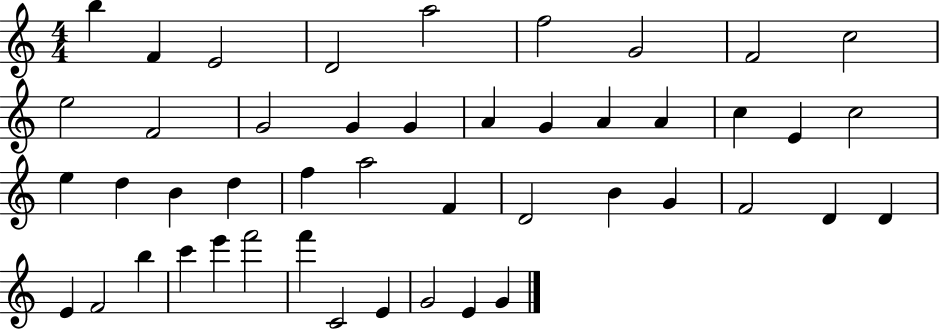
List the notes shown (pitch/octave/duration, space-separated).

B5/q F4/q E4/h D4/h A5/h F5/h G4/h F4/h C5/h E5/h F4/h G4/h G4/q G4/q A4/q G4/q A4/q A4/q C5/q E4/q C5/h E5/q D5/q B4/q D5/q F5/q A5/h F4/q D4/h B4/q G4/q F4/h D4/q D4/q E4/q F4/h B5/q C6/q E6/q F6/h F6/q C4/h E4/q G4/h E4/q G4/q